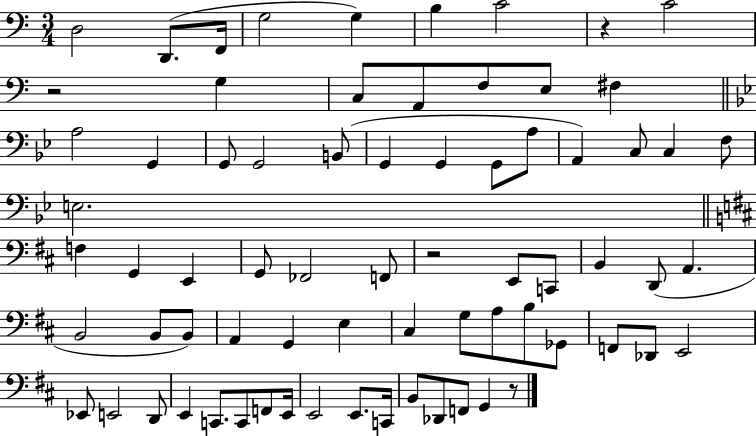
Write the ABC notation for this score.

X:1
T:
M:3/4
L:1/8
K:C clef=bass
D,4 (D,,3/2 F,,/2 | G,4 G,2) | B,2 C4 | z2 C4 |
z4 G,2 | C, A,, F, E, ^F,2 ||
K:Bb clef=bass
A,4 G,,2 | G,, G,,4 (=B,, | G,,2 G,,2 G,, A, | A,,2) C, C,2 F, |
=E,6 ||
K:Bm clef=bass
=F,2 G,,2 E,,2 | G,, _F,,4 =F,, | z4 E,, =C,, | B,,2 (D,, A,,3 |
B,,4 B,, B,,) | A,,2 G,,2 E,2 | C,2 G, A, B, _G,, | =F,, _D,, E,,4 |
_E,, =E,,4 D,, | E,,2 =C,,3/2 =C,, =F,, E,,/2 | E,,4 E,,3/2 =C,,/2 | B,, _D,, =F,, G,,2 z |]